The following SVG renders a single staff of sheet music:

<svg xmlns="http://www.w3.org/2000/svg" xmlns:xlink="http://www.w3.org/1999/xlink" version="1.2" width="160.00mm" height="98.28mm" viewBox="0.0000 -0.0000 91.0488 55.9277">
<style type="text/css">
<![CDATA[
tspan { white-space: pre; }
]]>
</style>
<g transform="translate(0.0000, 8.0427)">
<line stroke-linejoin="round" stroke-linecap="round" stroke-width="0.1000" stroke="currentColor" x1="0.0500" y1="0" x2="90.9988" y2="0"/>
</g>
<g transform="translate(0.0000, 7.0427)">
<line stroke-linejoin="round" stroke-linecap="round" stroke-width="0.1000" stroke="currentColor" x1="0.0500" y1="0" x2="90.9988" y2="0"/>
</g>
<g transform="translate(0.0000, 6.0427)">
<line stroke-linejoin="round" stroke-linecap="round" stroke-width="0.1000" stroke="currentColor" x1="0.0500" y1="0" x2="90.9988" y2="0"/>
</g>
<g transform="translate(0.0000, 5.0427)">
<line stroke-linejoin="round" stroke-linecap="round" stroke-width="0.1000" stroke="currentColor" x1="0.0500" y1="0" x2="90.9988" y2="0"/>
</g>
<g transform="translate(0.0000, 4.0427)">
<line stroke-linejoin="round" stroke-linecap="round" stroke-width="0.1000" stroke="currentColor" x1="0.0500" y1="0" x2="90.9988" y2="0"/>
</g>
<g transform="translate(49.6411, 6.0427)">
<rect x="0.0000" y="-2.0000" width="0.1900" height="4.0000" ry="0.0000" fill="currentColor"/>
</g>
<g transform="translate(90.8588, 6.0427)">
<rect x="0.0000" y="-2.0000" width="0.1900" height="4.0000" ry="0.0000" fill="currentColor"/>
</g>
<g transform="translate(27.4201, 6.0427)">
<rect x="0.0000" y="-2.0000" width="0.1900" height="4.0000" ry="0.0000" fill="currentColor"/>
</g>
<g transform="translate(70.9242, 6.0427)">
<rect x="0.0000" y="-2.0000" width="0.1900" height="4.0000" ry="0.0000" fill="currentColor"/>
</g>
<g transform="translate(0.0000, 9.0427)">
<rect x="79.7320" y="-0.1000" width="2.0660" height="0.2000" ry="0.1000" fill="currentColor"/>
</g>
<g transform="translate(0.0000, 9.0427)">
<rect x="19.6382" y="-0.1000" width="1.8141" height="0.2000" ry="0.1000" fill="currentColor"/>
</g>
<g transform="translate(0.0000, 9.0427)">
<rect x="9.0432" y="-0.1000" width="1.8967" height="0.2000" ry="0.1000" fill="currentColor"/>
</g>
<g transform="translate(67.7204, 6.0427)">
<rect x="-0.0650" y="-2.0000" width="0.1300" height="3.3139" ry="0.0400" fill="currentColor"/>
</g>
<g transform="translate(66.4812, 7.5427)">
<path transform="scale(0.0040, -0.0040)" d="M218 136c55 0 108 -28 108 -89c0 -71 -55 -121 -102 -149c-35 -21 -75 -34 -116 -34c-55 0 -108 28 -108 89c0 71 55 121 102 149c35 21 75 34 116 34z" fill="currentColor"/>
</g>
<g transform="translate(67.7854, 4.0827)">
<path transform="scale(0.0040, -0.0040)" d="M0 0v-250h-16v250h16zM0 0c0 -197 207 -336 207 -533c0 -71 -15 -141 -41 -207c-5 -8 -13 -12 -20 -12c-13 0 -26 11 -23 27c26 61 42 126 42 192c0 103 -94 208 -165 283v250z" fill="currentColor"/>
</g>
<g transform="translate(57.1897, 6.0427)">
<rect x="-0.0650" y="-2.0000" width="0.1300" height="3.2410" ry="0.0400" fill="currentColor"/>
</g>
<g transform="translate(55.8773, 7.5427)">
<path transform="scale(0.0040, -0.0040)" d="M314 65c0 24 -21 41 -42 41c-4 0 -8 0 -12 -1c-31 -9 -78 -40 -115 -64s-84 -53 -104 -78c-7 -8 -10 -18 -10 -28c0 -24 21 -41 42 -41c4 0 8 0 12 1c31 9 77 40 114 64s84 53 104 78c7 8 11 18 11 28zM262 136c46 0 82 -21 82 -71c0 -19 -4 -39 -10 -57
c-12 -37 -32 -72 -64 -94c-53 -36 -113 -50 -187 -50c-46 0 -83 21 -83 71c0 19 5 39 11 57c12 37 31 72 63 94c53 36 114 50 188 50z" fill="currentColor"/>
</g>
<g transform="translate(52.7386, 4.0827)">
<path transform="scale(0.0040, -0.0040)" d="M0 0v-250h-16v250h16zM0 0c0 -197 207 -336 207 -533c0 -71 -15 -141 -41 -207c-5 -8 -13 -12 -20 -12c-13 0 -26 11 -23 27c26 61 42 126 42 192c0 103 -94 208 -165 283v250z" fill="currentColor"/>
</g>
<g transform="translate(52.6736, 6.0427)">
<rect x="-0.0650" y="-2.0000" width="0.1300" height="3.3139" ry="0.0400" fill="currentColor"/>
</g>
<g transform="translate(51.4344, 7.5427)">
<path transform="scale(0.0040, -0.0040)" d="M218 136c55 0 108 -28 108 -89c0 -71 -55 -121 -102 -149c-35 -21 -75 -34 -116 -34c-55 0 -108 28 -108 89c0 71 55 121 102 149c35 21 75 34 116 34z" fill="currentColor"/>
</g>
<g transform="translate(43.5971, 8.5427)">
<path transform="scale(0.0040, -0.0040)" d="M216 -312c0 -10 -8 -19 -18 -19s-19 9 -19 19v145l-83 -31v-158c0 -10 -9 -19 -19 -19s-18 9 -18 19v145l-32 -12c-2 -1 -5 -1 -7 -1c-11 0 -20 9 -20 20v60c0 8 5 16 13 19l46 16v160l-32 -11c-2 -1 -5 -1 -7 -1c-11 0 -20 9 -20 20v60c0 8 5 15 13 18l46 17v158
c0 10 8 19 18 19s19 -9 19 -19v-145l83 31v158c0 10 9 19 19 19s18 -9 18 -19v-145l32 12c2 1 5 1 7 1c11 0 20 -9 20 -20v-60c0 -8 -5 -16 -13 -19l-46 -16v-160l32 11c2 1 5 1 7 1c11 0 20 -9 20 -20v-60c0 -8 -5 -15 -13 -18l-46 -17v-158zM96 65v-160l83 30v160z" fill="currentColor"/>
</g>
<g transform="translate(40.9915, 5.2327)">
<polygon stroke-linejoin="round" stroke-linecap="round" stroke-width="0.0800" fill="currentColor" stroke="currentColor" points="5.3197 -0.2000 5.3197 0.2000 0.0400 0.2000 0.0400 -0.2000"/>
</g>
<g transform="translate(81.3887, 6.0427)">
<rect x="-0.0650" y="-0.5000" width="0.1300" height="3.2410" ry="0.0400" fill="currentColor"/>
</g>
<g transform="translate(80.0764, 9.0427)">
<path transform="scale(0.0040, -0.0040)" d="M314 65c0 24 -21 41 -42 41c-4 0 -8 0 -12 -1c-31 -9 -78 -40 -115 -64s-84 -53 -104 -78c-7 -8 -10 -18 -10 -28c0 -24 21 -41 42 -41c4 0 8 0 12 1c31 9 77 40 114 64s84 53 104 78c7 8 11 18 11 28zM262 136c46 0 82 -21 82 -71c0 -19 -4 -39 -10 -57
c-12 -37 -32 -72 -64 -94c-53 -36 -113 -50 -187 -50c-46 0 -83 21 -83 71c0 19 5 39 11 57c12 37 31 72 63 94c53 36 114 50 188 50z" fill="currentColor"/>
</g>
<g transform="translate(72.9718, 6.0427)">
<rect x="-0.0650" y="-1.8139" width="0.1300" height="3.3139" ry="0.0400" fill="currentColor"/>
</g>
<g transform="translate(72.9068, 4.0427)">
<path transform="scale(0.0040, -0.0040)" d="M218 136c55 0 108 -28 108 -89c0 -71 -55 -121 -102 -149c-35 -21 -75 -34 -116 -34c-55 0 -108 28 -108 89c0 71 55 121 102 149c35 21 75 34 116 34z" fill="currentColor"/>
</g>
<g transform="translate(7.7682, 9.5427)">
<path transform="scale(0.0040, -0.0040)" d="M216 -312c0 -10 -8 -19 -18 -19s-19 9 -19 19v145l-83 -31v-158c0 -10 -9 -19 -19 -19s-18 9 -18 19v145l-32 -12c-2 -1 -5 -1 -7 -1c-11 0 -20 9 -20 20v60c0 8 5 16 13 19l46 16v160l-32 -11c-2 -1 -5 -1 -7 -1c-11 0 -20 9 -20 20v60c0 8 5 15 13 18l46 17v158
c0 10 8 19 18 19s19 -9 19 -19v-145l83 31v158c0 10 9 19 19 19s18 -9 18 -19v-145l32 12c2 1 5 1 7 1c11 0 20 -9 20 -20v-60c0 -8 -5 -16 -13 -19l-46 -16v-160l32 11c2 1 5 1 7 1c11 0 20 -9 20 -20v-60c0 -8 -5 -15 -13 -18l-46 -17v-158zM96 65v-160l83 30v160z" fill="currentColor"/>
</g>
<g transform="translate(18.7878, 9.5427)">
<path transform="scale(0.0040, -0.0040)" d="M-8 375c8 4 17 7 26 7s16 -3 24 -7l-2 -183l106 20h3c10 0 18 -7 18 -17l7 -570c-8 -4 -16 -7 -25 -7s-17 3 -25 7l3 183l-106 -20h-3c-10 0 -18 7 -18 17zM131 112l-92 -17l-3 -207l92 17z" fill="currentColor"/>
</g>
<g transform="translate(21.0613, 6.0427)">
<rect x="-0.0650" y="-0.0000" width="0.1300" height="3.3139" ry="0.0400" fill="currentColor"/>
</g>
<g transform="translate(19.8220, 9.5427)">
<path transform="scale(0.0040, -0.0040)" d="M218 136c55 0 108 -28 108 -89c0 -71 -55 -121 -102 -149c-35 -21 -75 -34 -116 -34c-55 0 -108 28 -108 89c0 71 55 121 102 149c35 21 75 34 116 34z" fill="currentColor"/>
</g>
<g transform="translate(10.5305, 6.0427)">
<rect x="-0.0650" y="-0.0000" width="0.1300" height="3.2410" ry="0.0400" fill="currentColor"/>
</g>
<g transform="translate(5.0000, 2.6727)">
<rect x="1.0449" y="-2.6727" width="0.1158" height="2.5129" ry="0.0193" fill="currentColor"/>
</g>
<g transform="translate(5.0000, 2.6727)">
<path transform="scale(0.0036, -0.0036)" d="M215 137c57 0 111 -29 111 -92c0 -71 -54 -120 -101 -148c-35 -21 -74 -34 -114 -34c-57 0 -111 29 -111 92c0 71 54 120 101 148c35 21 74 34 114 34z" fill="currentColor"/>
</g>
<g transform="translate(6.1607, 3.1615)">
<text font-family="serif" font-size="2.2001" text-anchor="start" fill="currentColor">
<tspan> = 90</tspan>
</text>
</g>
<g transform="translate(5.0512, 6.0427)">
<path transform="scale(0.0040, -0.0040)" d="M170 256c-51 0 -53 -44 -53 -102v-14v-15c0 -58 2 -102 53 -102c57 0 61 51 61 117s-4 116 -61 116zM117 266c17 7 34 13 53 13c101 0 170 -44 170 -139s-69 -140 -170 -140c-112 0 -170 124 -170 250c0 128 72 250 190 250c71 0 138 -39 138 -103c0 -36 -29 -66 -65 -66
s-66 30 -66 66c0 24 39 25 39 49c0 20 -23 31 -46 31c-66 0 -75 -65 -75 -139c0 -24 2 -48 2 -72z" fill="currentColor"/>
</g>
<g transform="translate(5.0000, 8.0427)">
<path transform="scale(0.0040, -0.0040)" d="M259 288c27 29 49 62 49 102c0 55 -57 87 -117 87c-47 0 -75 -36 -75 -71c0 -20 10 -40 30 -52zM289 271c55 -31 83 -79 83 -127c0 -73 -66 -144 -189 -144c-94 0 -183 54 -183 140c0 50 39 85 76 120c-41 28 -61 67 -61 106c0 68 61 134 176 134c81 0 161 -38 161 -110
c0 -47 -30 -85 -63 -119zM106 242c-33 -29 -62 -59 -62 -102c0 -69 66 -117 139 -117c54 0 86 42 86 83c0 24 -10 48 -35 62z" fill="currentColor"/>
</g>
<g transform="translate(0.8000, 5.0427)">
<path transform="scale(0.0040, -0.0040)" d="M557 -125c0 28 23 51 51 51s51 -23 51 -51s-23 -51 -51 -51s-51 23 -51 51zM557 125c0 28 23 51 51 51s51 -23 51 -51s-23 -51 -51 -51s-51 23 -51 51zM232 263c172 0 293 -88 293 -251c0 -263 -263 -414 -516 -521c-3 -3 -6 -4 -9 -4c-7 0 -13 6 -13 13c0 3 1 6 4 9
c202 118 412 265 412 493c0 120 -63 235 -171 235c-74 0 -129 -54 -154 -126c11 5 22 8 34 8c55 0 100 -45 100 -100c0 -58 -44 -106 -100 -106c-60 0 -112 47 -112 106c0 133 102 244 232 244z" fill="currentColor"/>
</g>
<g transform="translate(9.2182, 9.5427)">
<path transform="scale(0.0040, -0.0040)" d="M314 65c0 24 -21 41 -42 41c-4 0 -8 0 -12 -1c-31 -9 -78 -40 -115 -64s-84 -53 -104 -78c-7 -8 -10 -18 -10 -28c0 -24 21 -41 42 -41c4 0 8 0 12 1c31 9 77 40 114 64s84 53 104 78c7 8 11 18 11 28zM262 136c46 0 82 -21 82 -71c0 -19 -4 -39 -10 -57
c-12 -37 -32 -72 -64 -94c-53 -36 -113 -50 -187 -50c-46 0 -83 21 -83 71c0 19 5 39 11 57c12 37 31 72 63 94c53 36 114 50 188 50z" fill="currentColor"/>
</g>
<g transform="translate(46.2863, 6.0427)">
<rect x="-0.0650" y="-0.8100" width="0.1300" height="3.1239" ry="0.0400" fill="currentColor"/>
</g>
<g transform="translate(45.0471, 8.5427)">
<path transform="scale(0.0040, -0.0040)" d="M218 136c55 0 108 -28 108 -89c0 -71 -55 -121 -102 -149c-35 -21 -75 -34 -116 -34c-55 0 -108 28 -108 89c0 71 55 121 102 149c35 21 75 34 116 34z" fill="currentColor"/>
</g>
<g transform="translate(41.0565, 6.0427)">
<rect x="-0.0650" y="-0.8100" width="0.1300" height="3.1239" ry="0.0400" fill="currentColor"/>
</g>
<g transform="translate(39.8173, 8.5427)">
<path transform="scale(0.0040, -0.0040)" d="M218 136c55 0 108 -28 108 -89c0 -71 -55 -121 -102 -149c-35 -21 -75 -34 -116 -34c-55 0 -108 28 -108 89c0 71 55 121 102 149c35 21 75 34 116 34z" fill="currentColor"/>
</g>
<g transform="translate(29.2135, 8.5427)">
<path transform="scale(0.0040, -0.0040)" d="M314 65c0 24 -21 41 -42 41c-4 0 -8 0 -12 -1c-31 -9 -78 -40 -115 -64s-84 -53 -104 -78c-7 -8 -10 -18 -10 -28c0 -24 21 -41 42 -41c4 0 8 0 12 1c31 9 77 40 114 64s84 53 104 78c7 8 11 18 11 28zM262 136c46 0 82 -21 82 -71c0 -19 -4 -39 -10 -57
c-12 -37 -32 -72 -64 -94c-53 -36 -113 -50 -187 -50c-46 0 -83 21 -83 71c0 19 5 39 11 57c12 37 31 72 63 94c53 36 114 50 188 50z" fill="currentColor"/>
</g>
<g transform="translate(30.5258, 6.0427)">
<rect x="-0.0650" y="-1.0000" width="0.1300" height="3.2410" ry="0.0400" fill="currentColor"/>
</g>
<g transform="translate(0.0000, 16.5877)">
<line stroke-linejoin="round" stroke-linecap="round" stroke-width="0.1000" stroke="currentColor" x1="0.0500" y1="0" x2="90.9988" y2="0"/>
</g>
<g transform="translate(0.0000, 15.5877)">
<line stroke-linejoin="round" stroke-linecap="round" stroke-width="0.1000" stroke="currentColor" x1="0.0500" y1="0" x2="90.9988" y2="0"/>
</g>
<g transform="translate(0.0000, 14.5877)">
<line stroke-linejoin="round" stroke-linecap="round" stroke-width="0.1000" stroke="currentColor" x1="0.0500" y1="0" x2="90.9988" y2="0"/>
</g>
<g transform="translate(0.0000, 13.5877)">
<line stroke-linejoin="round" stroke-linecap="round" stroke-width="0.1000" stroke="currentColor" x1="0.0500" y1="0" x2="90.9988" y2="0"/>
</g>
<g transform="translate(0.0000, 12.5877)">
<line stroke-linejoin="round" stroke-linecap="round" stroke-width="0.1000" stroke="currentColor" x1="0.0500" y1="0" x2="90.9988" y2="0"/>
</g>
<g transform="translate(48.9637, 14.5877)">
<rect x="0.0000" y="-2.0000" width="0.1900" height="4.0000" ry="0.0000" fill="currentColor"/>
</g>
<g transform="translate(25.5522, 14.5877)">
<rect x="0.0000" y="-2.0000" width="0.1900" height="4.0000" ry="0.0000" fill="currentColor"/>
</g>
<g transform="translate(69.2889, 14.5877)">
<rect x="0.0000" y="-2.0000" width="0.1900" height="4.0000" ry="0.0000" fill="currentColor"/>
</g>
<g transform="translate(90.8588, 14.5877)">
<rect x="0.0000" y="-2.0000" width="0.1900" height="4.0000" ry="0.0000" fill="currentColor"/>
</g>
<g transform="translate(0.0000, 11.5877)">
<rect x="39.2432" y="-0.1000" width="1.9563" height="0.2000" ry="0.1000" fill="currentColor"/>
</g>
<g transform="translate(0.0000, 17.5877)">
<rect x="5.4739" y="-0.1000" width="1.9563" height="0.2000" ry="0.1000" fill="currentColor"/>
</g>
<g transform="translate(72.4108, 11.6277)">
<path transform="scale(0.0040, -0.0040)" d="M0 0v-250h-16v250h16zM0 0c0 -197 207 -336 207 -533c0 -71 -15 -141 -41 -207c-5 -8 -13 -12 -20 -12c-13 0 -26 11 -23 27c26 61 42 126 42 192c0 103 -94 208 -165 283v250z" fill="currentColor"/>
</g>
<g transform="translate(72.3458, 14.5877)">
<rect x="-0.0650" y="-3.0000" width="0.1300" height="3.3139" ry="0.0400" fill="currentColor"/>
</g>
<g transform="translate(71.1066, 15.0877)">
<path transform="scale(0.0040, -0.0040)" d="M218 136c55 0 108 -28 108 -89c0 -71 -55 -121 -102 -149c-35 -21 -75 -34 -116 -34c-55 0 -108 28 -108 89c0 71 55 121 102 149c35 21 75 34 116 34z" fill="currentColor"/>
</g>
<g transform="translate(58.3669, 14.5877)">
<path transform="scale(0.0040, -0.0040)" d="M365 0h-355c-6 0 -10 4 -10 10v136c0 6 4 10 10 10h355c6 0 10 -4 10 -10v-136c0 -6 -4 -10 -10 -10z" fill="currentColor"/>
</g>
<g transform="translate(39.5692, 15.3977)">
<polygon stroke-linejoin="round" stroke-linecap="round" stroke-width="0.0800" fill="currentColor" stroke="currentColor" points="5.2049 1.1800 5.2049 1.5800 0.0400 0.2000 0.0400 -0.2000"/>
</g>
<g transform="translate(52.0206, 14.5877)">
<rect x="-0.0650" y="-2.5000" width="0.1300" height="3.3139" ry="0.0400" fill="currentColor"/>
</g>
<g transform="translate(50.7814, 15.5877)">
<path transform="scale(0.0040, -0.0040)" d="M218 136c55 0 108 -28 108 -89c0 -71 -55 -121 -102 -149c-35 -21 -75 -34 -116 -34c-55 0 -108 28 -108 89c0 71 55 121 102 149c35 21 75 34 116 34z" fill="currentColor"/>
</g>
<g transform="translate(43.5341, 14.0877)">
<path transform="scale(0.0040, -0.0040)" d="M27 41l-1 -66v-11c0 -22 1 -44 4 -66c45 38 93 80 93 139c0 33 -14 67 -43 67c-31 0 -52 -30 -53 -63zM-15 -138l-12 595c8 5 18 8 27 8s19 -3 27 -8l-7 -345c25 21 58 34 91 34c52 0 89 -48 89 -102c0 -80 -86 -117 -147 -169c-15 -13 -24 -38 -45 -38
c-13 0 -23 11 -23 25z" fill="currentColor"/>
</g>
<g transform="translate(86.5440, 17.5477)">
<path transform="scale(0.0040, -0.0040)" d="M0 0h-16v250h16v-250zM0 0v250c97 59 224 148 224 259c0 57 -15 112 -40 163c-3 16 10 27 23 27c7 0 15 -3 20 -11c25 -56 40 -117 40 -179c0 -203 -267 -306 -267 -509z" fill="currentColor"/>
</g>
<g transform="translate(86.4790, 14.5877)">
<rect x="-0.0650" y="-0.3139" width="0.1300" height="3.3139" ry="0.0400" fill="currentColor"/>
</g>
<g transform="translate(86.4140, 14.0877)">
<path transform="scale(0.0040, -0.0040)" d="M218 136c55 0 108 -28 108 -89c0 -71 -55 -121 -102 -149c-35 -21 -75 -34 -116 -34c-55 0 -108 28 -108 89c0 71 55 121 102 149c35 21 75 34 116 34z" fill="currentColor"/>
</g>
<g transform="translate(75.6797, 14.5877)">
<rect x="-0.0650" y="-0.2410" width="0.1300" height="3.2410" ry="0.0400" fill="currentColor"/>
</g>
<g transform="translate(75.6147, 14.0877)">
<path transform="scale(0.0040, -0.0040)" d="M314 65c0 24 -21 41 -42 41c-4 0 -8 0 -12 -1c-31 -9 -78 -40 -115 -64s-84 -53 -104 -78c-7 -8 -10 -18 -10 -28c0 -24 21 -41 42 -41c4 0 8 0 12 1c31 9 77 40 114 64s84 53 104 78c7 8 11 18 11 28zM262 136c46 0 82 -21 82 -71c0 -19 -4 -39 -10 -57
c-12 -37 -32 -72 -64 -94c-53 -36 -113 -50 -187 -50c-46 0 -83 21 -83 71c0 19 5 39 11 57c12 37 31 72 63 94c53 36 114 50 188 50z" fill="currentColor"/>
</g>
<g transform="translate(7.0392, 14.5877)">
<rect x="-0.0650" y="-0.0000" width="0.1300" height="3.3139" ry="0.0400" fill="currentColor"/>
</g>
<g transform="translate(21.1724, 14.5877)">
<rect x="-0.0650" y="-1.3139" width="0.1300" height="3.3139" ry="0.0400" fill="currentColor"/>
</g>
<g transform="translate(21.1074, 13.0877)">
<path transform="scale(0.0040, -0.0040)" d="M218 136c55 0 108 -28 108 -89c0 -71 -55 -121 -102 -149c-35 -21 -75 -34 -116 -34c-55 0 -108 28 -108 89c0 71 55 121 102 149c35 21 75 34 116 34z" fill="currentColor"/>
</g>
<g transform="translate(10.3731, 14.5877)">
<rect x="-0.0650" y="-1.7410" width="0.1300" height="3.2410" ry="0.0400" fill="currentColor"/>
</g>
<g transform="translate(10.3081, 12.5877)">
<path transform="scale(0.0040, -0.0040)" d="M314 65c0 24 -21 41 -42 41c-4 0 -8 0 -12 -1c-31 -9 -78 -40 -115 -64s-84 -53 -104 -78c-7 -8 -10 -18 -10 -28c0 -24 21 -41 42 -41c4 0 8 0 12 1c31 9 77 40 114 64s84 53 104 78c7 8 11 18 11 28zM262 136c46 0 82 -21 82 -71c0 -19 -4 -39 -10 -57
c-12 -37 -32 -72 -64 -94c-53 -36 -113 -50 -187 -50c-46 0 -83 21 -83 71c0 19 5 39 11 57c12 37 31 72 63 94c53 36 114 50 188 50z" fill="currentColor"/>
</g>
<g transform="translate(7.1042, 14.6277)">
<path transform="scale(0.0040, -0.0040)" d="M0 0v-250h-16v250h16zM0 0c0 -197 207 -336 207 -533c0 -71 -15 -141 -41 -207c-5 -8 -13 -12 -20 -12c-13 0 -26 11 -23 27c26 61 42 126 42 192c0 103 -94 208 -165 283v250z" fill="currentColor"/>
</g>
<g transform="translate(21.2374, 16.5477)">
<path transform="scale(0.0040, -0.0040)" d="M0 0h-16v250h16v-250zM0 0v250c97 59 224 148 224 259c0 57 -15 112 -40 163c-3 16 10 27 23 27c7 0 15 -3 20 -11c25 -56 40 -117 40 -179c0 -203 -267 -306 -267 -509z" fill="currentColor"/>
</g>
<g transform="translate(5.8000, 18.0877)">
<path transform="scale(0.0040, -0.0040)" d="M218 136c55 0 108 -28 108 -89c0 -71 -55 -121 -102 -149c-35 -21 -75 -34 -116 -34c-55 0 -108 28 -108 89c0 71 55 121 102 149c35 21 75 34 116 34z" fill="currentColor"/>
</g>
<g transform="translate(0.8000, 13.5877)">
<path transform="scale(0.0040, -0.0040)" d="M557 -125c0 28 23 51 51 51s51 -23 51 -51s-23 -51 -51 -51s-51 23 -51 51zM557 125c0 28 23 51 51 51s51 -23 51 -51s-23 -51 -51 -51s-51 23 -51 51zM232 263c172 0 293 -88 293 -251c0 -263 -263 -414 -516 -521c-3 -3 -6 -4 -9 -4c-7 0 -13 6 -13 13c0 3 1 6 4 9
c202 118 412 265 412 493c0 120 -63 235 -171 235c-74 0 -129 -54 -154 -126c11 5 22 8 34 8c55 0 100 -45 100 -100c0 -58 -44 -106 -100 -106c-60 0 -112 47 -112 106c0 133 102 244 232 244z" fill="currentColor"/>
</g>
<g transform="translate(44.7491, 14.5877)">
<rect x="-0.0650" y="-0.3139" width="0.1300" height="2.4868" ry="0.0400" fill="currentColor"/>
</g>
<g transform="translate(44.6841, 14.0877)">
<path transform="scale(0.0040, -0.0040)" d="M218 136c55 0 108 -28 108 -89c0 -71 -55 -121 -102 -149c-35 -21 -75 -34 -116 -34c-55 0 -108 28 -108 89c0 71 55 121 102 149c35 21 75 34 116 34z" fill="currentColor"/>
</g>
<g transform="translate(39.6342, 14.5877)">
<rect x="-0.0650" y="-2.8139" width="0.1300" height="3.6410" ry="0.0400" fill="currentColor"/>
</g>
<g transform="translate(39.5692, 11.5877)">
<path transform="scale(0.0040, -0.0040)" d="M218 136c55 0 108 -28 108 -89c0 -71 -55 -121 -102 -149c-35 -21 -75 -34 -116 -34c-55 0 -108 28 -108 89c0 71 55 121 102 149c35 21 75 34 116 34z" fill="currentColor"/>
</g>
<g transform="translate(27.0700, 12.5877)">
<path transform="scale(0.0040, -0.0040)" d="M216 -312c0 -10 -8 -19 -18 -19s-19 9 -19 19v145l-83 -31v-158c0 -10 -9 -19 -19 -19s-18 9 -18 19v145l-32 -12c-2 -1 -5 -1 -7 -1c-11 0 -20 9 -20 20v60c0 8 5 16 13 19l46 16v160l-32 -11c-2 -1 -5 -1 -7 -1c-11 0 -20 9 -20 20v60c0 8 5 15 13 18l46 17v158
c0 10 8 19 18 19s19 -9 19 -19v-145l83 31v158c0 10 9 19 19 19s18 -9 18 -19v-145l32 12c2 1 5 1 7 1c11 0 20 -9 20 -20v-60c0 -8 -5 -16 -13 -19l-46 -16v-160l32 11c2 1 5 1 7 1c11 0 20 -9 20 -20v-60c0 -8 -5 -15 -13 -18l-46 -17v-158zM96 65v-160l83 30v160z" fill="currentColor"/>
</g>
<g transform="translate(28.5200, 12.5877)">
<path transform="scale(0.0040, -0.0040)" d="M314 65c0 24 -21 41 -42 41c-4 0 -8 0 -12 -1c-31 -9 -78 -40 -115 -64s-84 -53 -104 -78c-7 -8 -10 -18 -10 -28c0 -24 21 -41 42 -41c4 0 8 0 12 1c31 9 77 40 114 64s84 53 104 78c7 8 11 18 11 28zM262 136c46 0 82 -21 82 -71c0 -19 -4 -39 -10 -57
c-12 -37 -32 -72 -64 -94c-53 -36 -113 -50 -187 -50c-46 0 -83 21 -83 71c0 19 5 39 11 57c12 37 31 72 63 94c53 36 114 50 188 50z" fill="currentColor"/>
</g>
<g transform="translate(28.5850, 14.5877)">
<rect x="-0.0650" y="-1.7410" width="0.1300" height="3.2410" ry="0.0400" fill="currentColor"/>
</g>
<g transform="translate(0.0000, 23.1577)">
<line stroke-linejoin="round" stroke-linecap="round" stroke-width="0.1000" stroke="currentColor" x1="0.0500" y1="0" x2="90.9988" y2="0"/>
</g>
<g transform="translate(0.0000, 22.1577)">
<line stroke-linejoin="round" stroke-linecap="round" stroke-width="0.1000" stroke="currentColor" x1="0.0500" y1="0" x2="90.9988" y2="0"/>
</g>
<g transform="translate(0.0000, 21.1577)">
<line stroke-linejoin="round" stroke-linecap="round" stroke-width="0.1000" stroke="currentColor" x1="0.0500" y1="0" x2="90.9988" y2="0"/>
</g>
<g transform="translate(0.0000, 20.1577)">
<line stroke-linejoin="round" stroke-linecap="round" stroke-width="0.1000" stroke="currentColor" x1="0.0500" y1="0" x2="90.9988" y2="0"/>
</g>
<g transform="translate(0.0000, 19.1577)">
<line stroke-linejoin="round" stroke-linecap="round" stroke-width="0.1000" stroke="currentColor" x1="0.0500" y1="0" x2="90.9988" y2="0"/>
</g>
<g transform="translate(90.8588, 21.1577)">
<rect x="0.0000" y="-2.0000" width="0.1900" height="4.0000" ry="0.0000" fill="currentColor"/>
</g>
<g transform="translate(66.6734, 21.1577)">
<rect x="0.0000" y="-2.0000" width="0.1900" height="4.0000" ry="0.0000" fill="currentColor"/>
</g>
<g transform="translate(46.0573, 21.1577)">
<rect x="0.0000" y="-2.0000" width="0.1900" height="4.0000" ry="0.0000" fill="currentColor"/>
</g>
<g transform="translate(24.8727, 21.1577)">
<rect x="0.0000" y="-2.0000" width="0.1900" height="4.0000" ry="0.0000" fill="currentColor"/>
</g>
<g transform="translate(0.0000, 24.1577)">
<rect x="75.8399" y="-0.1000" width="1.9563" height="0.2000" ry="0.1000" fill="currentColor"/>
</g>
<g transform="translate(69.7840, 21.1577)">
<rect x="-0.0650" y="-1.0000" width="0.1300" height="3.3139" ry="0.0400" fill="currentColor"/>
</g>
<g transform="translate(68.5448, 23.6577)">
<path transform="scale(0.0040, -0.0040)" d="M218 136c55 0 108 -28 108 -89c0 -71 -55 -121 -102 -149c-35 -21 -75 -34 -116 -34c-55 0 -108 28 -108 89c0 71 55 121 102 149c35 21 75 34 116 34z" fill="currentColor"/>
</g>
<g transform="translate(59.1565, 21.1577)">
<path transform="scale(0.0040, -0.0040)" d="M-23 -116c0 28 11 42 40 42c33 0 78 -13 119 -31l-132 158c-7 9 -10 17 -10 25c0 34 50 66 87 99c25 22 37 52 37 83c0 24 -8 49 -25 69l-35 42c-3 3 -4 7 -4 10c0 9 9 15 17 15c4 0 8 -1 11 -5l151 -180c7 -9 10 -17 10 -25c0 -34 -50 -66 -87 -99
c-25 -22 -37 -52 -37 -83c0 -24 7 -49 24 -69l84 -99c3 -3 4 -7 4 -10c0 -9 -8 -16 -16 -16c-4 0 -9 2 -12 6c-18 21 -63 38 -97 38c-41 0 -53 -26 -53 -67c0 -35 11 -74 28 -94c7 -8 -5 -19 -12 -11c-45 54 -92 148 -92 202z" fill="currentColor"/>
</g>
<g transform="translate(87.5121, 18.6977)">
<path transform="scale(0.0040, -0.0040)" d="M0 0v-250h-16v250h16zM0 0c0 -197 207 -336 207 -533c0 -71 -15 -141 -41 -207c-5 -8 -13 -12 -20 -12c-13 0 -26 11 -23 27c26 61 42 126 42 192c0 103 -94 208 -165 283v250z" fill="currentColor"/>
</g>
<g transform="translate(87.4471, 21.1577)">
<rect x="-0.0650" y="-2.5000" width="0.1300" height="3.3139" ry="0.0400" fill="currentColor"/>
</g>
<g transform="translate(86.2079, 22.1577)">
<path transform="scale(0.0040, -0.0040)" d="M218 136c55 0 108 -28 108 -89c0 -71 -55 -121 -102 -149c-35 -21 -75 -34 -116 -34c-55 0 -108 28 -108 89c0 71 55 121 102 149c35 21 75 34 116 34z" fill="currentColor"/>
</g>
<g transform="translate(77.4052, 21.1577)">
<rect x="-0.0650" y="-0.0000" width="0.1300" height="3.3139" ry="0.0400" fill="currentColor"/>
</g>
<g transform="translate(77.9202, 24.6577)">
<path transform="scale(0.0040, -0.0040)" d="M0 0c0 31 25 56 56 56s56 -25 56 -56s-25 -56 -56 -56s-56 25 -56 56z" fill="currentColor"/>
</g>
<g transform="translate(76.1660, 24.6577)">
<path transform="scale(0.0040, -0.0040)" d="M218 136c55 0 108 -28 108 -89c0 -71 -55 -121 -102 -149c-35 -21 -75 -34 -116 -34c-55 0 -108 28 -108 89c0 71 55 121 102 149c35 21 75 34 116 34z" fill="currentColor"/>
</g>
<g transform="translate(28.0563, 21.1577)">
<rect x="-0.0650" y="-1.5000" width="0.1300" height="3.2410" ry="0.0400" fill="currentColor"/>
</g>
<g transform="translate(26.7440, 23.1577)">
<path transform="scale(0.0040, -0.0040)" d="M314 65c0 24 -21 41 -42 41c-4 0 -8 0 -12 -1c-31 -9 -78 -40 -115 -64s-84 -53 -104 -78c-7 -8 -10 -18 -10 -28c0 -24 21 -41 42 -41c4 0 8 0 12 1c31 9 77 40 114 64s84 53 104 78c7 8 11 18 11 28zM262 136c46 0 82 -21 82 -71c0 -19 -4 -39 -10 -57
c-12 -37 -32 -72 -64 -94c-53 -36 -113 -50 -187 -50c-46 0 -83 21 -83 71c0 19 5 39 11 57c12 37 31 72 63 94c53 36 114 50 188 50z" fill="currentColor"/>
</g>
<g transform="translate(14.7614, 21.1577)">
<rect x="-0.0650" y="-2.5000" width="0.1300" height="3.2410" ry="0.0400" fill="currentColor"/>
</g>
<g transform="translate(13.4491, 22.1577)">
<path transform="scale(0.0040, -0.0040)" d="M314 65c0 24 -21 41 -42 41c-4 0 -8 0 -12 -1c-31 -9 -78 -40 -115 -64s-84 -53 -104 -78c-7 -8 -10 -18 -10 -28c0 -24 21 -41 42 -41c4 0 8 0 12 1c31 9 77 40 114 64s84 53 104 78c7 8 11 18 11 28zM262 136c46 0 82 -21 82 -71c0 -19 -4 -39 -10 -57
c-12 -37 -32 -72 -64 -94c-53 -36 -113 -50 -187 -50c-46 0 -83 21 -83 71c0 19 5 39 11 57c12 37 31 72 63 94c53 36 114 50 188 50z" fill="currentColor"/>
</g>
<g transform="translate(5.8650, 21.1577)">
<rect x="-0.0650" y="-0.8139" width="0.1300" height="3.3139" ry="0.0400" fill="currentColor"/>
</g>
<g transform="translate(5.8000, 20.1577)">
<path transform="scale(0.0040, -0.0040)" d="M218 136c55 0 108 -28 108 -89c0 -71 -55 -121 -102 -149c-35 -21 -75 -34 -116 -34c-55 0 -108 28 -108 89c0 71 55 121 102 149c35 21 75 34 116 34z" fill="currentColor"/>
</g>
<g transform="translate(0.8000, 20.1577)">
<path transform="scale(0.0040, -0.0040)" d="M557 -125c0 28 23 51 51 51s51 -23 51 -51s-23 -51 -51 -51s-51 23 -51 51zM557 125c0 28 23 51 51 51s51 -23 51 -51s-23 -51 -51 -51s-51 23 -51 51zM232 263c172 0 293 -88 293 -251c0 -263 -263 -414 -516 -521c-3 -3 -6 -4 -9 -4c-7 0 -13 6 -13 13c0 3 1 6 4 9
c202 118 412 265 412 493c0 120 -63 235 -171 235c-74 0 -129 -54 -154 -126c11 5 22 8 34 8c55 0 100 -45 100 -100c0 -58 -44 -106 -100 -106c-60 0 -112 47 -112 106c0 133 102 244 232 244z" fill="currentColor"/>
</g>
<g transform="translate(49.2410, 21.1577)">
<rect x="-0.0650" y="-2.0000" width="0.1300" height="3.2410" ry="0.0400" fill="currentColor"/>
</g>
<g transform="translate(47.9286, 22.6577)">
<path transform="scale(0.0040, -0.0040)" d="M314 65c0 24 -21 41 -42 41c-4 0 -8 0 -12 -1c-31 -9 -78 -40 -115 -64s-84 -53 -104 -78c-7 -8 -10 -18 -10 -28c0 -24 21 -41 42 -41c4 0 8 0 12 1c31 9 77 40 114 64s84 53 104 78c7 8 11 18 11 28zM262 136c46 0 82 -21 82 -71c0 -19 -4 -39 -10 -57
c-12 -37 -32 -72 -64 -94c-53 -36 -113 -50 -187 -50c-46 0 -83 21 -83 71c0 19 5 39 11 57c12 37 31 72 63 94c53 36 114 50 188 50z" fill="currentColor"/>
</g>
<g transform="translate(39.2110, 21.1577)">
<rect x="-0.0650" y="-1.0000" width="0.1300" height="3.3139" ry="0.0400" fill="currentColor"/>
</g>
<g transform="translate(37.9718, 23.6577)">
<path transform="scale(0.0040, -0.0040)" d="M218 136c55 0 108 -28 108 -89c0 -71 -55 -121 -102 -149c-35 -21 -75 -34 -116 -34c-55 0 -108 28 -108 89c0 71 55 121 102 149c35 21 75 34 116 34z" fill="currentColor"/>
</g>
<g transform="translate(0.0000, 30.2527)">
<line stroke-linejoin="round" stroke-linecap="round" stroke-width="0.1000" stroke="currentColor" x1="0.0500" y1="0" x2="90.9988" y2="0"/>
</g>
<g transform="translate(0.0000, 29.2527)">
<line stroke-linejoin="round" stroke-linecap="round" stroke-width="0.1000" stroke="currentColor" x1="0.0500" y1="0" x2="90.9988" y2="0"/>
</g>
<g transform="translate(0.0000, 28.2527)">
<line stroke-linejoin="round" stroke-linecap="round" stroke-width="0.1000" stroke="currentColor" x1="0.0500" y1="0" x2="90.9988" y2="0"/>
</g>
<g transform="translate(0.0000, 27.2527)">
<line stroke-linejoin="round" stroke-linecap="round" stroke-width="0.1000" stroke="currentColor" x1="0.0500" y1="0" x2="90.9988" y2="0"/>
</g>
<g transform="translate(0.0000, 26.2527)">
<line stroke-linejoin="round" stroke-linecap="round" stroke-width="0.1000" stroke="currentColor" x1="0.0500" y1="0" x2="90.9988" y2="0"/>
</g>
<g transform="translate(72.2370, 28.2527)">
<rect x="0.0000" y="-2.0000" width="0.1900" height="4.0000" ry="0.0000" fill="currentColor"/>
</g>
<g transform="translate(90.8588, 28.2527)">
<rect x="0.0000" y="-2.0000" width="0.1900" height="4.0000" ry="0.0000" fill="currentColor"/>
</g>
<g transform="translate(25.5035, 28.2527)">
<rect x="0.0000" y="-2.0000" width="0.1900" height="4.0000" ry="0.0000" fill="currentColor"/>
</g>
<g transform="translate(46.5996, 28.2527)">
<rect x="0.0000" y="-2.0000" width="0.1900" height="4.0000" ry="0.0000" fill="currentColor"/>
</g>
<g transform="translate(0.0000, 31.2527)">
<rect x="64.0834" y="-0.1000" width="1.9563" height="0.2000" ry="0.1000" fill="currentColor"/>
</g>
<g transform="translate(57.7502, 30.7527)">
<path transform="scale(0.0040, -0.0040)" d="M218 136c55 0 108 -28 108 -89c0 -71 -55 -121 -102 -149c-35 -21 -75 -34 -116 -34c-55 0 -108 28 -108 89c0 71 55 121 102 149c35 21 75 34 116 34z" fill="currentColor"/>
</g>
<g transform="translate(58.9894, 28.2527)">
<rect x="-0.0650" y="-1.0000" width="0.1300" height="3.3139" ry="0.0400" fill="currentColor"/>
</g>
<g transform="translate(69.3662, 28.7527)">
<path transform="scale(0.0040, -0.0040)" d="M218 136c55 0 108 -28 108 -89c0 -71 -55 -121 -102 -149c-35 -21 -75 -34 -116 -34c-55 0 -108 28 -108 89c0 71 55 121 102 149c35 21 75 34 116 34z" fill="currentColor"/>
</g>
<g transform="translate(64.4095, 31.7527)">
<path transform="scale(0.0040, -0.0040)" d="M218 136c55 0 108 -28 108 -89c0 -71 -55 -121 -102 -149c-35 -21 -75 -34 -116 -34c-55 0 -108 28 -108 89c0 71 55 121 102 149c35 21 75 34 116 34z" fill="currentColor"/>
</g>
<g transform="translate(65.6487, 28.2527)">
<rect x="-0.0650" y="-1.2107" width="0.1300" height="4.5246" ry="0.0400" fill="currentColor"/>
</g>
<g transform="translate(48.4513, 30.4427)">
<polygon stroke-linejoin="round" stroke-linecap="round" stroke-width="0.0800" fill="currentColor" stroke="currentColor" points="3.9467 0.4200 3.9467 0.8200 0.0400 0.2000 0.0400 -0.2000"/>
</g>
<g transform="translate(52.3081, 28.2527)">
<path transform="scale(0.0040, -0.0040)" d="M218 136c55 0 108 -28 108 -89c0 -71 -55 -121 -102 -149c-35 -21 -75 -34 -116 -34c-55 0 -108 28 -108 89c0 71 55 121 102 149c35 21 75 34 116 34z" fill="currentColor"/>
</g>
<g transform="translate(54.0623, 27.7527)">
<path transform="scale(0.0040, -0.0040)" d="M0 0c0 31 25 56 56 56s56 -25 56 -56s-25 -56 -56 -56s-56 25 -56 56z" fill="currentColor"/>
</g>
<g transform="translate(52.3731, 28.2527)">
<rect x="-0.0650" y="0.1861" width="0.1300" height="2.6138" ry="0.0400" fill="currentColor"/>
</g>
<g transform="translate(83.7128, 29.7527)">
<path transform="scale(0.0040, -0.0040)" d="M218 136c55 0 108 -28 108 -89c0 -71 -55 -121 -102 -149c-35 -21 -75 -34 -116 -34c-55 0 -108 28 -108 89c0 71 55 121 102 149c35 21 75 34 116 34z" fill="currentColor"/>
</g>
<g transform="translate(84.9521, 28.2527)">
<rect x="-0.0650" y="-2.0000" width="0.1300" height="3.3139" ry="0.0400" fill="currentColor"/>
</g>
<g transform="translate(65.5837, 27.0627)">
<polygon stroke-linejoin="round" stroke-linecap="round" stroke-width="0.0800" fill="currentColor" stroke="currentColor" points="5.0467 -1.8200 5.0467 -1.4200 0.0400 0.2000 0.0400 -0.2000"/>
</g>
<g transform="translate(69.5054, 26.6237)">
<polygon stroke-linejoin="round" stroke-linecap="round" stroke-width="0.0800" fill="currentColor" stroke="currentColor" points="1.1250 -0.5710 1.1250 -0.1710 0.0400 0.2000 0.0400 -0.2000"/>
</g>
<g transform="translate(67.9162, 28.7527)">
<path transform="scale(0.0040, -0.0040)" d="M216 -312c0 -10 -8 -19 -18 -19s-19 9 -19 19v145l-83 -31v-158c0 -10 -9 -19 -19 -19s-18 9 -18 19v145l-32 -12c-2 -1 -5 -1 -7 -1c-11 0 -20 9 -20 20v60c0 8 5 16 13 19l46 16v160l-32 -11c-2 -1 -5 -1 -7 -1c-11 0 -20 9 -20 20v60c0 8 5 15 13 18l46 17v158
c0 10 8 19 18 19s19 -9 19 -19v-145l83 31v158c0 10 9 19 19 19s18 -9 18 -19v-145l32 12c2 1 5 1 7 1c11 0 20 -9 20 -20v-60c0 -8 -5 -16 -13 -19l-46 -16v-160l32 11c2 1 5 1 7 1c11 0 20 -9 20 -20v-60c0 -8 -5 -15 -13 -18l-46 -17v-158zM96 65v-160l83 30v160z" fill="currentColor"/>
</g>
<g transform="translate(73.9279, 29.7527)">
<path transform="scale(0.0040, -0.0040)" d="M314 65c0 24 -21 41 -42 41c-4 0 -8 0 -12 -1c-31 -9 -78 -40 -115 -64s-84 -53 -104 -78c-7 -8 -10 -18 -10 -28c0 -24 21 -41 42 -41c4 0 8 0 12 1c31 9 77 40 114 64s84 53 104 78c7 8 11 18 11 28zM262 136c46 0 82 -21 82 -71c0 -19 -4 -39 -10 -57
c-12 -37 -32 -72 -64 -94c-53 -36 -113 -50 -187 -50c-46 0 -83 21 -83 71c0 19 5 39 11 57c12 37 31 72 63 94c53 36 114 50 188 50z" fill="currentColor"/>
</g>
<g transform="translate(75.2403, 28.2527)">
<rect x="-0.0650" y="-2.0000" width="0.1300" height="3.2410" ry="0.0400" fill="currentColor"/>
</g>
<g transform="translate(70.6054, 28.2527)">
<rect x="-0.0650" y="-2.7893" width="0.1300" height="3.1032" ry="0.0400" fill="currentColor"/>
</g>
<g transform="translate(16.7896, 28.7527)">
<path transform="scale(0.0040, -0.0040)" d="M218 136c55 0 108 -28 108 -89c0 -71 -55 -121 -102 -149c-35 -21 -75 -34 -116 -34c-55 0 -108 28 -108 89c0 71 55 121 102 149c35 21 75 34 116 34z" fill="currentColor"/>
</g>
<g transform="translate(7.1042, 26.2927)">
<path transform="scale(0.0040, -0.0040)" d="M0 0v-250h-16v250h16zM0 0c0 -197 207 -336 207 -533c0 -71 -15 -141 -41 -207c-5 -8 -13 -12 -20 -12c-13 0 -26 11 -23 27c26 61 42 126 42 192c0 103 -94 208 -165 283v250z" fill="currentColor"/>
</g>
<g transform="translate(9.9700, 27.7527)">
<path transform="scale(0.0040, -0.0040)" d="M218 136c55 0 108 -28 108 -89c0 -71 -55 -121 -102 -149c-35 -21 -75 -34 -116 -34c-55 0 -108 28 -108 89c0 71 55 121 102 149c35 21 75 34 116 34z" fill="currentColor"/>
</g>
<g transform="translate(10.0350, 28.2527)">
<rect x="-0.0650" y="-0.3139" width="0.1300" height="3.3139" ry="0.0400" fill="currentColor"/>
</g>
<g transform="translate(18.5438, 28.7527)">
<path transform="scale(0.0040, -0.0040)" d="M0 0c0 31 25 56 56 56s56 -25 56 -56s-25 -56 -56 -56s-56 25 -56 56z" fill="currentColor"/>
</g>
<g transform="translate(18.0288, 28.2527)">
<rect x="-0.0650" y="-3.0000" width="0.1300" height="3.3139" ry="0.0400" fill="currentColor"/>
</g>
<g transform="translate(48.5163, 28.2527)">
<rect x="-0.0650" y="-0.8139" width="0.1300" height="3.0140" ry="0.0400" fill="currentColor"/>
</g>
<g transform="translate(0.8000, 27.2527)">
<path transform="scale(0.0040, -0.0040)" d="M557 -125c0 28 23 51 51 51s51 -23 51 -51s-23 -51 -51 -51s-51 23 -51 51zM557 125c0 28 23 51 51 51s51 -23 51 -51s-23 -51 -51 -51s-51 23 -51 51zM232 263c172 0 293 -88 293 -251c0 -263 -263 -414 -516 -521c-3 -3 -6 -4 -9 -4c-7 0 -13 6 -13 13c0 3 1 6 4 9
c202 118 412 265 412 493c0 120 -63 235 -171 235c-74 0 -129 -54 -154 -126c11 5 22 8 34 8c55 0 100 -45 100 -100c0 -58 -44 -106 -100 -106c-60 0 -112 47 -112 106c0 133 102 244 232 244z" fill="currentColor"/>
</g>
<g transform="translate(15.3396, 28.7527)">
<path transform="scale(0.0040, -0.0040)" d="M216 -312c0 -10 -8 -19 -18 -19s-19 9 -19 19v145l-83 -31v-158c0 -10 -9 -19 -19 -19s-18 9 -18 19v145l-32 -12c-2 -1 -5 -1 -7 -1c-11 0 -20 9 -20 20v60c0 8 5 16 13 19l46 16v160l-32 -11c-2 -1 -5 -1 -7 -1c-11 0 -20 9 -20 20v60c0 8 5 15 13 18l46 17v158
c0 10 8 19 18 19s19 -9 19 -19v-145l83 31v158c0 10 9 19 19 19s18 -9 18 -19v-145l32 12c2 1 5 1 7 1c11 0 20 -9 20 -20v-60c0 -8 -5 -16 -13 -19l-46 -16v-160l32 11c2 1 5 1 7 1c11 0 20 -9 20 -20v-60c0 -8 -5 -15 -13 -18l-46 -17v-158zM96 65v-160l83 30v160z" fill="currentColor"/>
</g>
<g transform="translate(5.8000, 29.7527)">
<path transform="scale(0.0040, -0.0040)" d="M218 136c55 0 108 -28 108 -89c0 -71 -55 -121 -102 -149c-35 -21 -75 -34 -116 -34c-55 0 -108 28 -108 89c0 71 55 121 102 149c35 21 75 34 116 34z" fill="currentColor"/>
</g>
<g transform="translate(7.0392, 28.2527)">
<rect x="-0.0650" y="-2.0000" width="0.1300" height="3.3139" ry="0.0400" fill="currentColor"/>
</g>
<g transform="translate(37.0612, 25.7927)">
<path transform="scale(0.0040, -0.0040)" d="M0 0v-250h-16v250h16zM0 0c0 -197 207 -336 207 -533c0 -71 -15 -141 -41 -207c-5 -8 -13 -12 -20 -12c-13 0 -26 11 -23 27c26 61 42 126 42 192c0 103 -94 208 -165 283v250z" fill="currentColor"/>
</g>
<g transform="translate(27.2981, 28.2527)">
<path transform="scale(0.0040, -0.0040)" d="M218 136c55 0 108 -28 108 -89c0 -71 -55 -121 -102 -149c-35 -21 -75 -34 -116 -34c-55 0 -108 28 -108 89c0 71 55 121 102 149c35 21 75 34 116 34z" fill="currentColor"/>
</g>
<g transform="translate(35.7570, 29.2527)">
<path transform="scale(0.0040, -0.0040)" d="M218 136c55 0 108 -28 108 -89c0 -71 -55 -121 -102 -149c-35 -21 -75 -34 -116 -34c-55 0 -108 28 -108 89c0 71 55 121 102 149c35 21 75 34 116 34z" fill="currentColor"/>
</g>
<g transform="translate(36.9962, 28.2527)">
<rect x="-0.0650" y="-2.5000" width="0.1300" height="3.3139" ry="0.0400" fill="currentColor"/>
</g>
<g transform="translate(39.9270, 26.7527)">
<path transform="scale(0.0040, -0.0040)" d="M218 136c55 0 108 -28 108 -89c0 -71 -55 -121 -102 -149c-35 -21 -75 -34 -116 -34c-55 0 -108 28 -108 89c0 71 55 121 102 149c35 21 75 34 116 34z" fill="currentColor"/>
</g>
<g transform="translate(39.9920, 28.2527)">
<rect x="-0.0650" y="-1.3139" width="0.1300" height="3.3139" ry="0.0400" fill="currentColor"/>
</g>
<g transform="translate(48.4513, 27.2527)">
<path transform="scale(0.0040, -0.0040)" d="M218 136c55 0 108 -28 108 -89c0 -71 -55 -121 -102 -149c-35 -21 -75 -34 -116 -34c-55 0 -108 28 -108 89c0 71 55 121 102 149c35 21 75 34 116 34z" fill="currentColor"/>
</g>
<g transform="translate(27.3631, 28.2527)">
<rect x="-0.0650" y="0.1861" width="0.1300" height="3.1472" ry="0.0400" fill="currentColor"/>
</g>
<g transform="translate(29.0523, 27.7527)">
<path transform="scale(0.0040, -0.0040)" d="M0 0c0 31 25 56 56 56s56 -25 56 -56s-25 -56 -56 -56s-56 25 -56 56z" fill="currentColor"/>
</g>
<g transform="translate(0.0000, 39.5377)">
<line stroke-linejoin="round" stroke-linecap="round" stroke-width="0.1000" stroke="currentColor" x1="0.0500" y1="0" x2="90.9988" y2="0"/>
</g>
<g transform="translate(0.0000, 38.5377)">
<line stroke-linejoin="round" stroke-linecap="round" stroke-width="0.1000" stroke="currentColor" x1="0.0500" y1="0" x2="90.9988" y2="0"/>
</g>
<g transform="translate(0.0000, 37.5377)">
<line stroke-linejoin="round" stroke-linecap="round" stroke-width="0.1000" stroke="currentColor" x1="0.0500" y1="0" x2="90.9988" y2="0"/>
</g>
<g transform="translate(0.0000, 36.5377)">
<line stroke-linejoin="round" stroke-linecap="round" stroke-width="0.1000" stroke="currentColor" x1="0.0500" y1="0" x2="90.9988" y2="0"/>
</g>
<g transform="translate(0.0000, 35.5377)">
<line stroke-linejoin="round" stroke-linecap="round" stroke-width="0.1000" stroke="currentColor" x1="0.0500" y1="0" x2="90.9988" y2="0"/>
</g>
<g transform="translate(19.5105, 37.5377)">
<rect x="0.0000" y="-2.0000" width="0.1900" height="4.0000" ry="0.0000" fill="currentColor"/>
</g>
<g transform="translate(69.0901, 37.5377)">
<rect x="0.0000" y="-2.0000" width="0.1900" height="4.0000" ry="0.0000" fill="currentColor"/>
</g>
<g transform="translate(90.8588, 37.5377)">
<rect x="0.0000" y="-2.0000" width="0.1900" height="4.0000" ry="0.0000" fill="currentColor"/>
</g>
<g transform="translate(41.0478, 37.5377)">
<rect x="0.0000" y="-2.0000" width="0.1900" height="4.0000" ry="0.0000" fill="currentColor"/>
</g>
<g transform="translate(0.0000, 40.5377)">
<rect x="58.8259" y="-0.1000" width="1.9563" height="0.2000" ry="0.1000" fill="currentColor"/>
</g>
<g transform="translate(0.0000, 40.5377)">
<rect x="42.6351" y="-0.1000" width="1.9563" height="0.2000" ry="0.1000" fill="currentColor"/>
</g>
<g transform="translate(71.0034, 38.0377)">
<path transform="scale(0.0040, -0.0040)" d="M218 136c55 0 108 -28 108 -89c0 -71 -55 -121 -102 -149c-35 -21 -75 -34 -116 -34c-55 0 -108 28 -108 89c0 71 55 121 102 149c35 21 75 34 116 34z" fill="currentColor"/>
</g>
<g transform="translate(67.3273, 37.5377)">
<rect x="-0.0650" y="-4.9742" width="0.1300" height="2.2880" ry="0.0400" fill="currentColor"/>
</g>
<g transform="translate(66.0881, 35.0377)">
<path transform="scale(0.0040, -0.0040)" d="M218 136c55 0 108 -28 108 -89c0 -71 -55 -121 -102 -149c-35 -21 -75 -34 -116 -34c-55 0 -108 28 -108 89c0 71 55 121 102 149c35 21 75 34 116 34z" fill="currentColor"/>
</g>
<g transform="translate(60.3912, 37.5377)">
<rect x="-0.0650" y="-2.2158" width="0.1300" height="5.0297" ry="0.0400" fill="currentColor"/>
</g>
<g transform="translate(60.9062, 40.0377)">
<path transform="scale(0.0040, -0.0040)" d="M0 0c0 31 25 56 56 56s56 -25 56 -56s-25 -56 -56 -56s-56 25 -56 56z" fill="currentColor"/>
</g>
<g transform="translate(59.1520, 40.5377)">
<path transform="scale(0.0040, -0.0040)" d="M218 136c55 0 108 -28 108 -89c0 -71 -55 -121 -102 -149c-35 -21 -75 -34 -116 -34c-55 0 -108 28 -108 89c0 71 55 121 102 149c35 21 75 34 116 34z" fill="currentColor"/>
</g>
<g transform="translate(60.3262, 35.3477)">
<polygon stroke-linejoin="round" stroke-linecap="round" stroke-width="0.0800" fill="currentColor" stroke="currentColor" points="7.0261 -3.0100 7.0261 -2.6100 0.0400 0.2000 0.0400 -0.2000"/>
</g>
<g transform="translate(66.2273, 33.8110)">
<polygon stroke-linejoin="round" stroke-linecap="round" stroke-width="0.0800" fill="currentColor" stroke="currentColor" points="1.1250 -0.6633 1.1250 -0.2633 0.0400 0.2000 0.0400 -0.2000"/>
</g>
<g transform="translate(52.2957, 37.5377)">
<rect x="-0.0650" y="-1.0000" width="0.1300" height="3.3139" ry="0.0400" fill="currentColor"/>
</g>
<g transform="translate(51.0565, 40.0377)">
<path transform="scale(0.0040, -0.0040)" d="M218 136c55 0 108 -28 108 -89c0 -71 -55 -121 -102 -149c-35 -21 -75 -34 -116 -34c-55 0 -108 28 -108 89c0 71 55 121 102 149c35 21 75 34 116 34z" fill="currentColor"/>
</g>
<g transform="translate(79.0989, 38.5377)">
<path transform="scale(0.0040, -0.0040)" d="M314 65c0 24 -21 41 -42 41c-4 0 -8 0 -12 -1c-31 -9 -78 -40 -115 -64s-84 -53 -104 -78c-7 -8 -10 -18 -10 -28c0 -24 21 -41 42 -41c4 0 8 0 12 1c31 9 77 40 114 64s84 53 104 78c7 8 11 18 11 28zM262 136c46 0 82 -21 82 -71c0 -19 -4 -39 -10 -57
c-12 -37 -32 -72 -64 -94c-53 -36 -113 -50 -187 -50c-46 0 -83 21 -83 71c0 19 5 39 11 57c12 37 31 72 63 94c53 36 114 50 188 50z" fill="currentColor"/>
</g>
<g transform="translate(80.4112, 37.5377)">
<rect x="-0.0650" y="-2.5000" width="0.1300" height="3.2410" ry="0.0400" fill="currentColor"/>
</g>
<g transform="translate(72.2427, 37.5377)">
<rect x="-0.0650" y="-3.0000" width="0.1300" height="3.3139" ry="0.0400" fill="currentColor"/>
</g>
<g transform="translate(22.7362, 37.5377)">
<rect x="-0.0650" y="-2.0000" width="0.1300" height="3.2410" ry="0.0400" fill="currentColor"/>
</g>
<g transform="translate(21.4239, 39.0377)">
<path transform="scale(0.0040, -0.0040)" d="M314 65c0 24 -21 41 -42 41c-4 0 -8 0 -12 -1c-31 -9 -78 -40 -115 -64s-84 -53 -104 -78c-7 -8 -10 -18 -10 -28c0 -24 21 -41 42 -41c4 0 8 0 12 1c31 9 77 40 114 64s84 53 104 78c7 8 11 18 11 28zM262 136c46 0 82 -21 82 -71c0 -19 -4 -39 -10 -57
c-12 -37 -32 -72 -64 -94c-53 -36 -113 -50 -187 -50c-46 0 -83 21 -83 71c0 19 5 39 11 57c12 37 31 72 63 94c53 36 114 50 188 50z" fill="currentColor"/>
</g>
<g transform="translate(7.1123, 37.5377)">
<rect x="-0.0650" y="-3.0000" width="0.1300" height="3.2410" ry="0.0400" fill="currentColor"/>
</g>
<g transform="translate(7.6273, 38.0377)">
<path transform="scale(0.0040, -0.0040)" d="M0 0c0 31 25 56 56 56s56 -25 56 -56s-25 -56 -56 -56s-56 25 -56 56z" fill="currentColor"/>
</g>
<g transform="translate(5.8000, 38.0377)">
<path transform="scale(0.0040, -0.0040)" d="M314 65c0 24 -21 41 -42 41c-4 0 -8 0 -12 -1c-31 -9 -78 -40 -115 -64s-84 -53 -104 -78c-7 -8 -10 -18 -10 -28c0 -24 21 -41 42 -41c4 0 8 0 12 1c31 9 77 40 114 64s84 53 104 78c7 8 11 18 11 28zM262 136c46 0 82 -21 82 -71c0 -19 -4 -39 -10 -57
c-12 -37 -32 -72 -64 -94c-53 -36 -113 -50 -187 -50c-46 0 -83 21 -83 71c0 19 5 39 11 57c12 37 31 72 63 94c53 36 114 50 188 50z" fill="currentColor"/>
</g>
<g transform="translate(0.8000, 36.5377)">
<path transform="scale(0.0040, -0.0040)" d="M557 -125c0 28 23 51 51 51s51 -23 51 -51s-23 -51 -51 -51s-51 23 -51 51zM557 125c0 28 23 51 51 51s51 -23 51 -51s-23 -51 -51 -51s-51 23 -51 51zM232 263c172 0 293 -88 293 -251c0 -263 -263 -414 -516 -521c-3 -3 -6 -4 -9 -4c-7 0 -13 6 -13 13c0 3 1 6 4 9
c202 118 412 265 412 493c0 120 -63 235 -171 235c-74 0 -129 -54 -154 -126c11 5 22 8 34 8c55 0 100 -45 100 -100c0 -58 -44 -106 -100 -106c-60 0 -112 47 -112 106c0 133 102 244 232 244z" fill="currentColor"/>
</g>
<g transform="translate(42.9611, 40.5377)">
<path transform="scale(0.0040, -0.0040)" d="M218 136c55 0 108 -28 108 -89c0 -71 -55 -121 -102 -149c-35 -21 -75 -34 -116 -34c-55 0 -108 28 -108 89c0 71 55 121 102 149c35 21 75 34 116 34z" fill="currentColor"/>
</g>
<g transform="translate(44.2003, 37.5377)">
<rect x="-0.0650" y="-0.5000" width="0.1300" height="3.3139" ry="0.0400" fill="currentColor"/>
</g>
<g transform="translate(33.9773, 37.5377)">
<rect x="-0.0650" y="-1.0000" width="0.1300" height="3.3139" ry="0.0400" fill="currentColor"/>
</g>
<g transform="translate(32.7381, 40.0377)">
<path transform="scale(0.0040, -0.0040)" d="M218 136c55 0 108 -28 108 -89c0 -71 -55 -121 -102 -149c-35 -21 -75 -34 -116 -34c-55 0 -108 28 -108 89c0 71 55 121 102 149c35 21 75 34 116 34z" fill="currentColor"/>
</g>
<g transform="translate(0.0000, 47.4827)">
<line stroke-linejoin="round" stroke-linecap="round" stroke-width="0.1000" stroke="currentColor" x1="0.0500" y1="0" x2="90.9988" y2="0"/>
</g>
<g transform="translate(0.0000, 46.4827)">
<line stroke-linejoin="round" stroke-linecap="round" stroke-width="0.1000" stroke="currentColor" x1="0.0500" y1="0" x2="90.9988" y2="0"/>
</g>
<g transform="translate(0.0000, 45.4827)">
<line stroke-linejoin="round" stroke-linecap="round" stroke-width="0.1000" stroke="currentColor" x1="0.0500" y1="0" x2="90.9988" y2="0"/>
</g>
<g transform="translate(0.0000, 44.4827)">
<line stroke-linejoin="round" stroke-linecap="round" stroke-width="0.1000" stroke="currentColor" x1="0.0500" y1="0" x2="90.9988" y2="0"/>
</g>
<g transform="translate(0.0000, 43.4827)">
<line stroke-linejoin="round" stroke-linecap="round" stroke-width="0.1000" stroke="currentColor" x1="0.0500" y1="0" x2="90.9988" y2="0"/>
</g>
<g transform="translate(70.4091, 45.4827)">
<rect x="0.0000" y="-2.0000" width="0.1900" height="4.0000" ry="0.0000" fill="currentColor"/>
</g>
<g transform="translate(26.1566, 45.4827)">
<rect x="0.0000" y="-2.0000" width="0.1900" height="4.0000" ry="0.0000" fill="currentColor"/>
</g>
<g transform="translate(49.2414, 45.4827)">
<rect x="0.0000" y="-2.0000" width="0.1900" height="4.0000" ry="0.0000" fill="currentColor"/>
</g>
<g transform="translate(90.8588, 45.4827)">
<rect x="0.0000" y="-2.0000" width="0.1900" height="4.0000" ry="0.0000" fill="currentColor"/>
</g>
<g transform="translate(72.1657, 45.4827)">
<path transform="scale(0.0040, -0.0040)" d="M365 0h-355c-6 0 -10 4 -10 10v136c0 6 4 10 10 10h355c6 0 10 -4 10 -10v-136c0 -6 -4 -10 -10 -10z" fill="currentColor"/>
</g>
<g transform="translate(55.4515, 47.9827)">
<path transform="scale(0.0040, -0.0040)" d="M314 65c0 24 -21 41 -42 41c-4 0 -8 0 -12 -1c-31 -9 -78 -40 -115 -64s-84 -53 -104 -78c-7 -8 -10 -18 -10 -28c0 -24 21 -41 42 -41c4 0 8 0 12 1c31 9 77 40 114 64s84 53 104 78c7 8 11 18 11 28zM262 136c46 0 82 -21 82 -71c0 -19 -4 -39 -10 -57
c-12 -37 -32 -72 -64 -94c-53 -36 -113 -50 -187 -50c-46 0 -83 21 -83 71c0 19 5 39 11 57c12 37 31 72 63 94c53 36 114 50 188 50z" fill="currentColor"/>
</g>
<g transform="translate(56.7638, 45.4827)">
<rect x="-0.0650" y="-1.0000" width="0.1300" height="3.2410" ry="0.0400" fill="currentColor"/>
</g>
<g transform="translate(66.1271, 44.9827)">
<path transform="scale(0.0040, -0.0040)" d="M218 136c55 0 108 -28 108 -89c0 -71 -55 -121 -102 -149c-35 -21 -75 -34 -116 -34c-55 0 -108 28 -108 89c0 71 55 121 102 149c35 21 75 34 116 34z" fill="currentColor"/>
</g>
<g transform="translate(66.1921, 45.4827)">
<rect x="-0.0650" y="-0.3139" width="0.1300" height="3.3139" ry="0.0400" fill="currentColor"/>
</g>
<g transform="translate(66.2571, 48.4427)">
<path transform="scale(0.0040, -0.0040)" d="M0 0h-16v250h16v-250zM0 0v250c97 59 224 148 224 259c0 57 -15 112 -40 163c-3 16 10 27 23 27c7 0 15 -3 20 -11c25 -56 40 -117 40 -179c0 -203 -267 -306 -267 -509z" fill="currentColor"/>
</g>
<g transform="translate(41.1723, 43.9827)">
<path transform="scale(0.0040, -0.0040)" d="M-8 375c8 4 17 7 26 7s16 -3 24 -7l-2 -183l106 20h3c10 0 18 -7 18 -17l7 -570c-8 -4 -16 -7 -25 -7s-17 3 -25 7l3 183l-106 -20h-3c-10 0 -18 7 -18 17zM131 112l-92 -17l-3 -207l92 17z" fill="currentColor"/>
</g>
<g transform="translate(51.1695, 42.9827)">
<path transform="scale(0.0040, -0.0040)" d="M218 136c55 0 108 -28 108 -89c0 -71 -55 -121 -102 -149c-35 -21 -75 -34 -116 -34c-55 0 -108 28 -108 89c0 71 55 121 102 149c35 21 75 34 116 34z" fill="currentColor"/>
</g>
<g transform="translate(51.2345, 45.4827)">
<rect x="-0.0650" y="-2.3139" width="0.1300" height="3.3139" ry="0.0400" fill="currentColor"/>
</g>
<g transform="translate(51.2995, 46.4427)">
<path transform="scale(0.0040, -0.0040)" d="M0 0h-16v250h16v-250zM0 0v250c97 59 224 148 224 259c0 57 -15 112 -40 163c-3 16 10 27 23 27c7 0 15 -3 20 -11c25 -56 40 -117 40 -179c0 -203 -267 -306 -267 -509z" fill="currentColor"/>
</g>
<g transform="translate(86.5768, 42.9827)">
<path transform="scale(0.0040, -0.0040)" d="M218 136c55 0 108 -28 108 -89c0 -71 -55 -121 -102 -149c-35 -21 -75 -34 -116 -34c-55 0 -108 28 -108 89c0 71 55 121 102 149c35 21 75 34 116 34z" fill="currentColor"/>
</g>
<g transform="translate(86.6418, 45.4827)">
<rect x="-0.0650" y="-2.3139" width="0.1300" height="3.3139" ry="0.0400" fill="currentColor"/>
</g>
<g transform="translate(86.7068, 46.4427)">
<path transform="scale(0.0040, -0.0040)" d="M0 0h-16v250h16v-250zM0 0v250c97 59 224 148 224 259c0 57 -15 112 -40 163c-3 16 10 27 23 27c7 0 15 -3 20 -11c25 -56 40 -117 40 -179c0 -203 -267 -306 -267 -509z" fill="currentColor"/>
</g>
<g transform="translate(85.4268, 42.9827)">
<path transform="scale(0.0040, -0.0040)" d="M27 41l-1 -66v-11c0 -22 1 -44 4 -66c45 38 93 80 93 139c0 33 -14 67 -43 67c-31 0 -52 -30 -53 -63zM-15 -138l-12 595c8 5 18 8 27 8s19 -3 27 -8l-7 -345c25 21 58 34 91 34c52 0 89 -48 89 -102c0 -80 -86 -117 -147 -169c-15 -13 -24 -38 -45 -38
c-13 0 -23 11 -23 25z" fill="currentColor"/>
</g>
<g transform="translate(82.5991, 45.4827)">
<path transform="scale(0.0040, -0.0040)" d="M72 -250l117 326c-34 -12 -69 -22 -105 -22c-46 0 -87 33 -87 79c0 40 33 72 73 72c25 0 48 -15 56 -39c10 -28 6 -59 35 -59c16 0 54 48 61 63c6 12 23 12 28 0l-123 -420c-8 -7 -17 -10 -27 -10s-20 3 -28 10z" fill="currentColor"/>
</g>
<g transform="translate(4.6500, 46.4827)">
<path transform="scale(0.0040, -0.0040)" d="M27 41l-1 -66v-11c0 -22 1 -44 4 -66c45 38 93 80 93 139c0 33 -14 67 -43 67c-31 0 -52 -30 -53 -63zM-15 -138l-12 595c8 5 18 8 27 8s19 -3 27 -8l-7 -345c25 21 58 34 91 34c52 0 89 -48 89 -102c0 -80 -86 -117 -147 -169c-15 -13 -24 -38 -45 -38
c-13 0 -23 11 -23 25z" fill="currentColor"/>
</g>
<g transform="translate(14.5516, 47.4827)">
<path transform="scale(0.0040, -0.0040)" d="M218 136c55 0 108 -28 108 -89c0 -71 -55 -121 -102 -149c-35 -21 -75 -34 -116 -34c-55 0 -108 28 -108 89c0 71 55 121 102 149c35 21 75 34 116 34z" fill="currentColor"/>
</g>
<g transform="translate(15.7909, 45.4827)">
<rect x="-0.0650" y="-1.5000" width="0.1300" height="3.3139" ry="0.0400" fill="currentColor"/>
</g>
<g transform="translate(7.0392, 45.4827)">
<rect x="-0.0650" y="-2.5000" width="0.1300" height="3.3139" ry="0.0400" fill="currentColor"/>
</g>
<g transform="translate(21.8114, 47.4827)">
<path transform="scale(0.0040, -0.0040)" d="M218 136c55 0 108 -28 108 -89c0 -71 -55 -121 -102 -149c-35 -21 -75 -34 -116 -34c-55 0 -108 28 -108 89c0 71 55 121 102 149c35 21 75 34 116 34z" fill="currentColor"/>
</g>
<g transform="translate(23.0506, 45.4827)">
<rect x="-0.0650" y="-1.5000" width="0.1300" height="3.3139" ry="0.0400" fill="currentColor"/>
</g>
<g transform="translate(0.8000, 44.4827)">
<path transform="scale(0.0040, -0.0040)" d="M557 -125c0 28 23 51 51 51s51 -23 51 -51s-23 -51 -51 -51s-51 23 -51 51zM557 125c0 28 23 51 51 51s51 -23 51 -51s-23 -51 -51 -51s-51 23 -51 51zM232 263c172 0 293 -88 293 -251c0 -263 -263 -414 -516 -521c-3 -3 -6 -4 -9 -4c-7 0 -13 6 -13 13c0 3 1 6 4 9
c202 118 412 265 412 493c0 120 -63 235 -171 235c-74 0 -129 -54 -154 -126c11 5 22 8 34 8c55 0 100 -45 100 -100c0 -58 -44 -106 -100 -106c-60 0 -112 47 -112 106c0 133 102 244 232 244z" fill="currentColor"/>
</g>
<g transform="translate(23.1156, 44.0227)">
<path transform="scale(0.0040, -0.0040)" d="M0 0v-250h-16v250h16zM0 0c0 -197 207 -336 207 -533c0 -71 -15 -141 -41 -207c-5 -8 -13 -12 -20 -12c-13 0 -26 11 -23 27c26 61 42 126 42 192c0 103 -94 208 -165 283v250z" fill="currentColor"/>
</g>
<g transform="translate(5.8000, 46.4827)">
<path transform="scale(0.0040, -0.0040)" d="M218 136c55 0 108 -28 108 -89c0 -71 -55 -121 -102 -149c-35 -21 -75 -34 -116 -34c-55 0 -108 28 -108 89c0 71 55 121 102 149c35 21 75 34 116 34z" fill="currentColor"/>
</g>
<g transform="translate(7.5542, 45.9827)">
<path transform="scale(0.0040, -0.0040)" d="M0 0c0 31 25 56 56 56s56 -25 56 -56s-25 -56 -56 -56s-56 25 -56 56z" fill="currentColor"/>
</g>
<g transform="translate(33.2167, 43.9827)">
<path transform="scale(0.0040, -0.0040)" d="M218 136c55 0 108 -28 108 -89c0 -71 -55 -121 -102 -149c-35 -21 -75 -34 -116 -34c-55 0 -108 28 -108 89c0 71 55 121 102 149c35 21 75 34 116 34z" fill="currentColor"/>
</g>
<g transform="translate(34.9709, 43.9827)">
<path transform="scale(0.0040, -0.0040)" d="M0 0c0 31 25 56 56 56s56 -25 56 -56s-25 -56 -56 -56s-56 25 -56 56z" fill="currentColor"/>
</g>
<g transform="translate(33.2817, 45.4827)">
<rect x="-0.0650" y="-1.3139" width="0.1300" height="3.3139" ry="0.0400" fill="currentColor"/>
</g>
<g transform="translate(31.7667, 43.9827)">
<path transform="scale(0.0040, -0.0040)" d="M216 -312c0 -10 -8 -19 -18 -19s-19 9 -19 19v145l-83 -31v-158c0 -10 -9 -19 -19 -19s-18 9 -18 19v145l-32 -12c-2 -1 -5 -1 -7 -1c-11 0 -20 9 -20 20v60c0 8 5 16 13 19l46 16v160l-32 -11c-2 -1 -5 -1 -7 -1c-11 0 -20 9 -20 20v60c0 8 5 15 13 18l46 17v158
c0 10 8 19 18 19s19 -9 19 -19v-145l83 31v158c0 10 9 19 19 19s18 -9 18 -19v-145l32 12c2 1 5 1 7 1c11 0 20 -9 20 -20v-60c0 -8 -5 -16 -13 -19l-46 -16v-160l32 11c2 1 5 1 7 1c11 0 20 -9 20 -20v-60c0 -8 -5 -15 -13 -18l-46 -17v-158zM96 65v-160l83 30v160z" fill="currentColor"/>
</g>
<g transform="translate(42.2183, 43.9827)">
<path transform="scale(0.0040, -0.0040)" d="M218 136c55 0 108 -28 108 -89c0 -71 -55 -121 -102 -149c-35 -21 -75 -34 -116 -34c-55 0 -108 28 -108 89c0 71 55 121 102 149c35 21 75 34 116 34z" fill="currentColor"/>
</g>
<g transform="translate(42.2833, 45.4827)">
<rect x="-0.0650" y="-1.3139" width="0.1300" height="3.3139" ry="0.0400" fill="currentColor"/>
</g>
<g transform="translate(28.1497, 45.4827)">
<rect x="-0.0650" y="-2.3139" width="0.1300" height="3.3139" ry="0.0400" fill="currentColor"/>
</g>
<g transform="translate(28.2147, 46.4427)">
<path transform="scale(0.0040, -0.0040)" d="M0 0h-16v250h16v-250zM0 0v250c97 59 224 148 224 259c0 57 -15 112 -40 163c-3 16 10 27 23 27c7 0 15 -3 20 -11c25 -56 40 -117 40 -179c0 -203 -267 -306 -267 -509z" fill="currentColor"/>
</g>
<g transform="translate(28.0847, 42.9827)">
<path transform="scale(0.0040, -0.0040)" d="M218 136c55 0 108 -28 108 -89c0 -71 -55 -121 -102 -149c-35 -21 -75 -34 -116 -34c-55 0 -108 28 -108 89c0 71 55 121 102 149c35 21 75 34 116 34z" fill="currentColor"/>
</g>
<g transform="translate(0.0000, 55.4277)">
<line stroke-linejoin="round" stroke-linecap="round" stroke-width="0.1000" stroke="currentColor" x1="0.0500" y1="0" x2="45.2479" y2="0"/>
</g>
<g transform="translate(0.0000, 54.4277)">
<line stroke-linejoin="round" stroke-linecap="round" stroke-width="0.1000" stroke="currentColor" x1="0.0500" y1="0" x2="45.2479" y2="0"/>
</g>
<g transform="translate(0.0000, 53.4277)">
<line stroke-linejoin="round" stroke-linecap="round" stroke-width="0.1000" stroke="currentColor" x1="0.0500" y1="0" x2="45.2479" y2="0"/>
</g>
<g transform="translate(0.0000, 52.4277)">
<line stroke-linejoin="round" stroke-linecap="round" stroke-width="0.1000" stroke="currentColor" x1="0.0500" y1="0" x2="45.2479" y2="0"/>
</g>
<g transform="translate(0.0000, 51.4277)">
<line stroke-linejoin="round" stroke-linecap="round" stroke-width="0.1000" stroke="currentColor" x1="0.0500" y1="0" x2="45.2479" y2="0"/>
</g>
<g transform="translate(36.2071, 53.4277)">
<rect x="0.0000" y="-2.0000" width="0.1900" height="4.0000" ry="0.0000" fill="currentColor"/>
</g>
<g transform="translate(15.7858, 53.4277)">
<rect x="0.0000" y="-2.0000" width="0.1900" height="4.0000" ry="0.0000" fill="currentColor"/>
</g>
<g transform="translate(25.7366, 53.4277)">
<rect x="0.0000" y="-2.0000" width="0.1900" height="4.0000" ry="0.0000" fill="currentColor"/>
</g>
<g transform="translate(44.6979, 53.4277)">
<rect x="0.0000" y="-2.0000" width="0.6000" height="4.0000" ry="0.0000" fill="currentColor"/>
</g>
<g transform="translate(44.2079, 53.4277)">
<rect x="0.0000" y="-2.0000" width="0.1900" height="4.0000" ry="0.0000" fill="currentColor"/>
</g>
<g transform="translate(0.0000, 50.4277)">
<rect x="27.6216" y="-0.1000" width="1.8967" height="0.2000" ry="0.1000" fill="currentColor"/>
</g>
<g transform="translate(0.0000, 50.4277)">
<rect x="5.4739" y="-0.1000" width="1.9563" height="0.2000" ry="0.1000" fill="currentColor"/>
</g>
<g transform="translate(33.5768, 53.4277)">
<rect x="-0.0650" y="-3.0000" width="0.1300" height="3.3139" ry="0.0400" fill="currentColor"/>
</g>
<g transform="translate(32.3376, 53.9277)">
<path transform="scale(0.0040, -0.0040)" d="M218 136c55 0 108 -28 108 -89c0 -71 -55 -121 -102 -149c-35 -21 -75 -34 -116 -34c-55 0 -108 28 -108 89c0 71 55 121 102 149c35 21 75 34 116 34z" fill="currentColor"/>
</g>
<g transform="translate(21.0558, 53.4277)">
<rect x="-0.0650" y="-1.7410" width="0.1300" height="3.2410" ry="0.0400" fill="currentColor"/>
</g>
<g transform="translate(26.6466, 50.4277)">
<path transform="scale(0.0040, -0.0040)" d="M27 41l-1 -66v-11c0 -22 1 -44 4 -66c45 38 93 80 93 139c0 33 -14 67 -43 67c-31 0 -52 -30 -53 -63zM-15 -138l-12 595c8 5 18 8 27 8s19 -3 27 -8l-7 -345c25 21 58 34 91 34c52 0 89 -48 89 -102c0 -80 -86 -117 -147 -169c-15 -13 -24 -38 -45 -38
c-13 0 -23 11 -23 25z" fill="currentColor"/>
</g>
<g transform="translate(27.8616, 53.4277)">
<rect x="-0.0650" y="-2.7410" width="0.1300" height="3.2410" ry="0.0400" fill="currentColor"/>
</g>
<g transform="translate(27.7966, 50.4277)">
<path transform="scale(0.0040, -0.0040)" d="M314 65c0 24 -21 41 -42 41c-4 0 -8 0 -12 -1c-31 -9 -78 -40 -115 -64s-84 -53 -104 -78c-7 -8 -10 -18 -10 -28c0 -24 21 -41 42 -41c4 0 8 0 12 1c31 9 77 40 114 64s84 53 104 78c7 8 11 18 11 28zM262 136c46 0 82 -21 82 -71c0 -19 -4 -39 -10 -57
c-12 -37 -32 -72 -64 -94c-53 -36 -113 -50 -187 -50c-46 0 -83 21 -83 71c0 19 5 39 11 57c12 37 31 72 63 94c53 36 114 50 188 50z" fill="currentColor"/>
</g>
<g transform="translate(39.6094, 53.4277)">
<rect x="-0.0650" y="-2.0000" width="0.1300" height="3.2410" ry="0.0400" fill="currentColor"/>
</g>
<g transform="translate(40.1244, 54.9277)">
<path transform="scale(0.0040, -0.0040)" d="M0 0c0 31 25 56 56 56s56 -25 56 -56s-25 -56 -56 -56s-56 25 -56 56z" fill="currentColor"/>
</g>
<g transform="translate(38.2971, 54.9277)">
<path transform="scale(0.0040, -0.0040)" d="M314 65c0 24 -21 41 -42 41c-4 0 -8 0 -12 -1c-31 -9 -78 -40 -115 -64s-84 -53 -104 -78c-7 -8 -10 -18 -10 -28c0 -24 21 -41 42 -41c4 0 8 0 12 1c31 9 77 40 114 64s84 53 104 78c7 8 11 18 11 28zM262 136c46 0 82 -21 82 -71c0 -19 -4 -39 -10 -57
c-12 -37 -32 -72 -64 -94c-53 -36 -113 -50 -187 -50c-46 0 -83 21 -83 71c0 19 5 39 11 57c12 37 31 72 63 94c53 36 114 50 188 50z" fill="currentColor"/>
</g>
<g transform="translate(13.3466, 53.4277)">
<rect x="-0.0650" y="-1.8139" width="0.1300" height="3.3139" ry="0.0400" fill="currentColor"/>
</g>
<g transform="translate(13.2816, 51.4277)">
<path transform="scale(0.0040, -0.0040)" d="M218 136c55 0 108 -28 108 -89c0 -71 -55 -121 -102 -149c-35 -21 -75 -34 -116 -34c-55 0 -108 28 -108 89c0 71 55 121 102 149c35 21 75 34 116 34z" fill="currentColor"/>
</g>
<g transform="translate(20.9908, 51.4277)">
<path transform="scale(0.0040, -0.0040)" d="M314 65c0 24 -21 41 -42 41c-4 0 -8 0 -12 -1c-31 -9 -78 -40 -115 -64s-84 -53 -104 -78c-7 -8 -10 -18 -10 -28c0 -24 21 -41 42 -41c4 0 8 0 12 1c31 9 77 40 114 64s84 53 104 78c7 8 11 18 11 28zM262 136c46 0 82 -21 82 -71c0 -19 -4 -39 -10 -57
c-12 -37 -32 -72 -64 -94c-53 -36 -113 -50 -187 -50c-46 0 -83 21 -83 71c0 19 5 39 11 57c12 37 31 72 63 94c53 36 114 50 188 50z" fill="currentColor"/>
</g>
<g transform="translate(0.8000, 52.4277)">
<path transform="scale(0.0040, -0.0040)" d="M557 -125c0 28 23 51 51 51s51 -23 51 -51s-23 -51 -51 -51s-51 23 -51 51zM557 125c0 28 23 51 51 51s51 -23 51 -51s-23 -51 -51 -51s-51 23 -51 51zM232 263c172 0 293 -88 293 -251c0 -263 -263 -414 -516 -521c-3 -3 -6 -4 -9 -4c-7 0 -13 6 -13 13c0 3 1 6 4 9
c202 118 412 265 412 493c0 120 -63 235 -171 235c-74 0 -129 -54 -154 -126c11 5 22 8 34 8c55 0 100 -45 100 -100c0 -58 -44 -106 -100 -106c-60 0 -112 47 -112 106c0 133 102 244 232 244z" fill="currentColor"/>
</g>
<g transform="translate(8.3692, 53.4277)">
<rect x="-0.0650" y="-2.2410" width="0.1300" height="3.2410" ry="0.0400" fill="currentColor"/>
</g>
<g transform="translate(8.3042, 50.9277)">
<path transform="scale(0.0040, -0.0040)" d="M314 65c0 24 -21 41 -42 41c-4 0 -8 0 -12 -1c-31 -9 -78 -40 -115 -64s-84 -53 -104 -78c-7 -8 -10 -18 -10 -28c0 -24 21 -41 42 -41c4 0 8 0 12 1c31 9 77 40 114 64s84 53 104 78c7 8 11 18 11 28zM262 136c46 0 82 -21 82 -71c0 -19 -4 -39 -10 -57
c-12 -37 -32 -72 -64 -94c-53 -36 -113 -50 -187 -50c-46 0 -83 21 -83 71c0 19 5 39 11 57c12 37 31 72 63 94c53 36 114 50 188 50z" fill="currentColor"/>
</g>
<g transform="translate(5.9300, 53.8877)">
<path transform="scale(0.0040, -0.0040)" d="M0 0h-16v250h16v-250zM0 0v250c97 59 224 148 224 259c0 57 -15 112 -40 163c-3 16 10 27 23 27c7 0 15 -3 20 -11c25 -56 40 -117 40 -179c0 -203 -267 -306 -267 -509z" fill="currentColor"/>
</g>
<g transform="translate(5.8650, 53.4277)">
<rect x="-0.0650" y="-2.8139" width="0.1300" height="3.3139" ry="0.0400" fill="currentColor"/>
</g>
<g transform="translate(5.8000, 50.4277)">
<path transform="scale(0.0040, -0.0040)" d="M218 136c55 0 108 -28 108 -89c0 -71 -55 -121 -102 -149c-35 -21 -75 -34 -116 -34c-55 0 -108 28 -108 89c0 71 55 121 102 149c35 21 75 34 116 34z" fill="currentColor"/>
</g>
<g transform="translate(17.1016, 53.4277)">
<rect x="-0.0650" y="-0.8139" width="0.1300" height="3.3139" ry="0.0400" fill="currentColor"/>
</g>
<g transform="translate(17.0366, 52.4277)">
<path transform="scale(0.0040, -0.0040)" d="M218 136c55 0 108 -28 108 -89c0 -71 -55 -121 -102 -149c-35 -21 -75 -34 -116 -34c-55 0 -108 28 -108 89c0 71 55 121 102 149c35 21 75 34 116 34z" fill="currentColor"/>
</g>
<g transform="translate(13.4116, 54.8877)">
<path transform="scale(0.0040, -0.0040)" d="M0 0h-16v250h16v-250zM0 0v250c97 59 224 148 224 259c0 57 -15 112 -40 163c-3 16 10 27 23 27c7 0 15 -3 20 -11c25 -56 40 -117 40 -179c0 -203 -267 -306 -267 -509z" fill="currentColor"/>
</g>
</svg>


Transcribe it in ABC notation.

X:1
T:
M:6/8
L:1/8
Q:1/4=90
K:C clef=bass
^D,,4 =D,,2 | F,,4 F,, ^F,, | A,, A,,4 A,, | A,2 E,,4 |
D,, A,4 G, | ^A,4 C _E, | B,,2 z4 | C, E,4 E, |
F,2 B,,4 | G,,4 F,,2 | A,,4 z2 | F,,2 D,,3 B,, |
A,, E,2 ^C,3 | D,3 B,, G,2 | F, D,3/2 F,,2 D,, ^C,/2 | A,,4 A,,2 |
C,6 | A,,4 F,,2 | E,,2 F,,2 E,,3/2 B,/2 | C,2 B,,4 |
_B,,3 G,,2 G,, | B, ^G,3 =G,2 | B, F,,4 E, | z4 z _B, |
C B,4 A, | F,2 A,4 | _C4 =C,2 | A,,6 |]